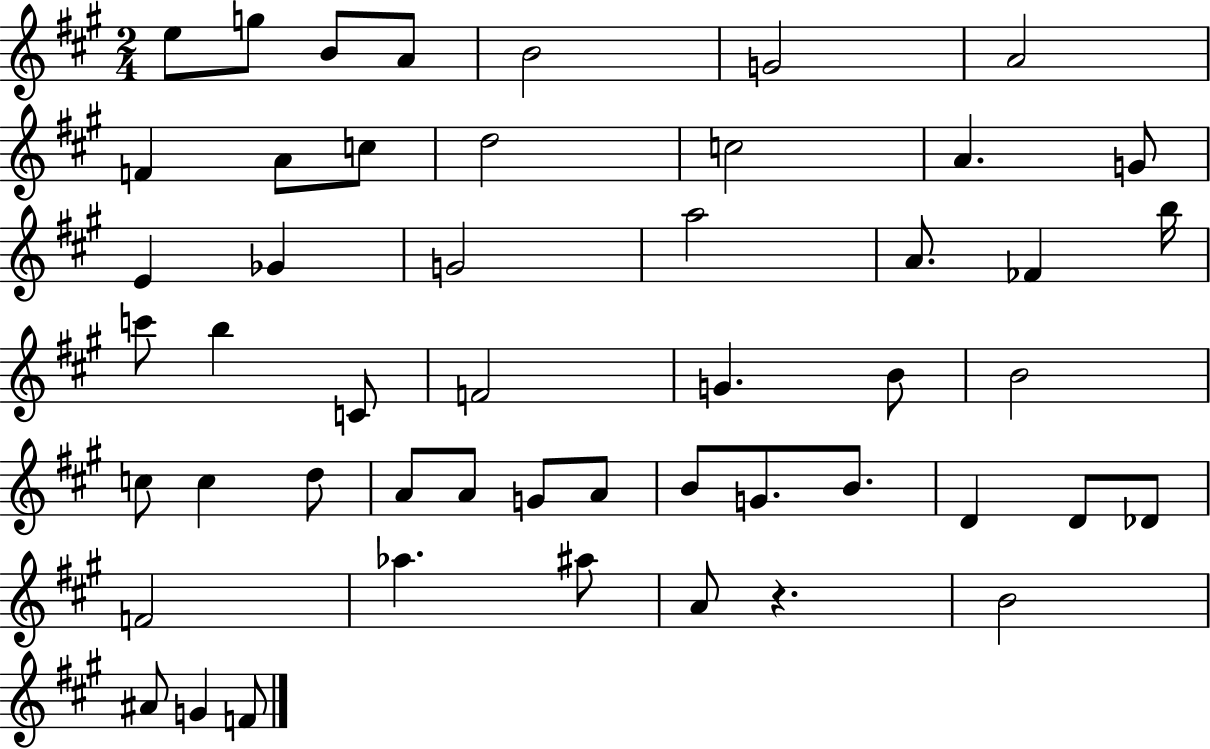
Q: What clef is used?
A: treble